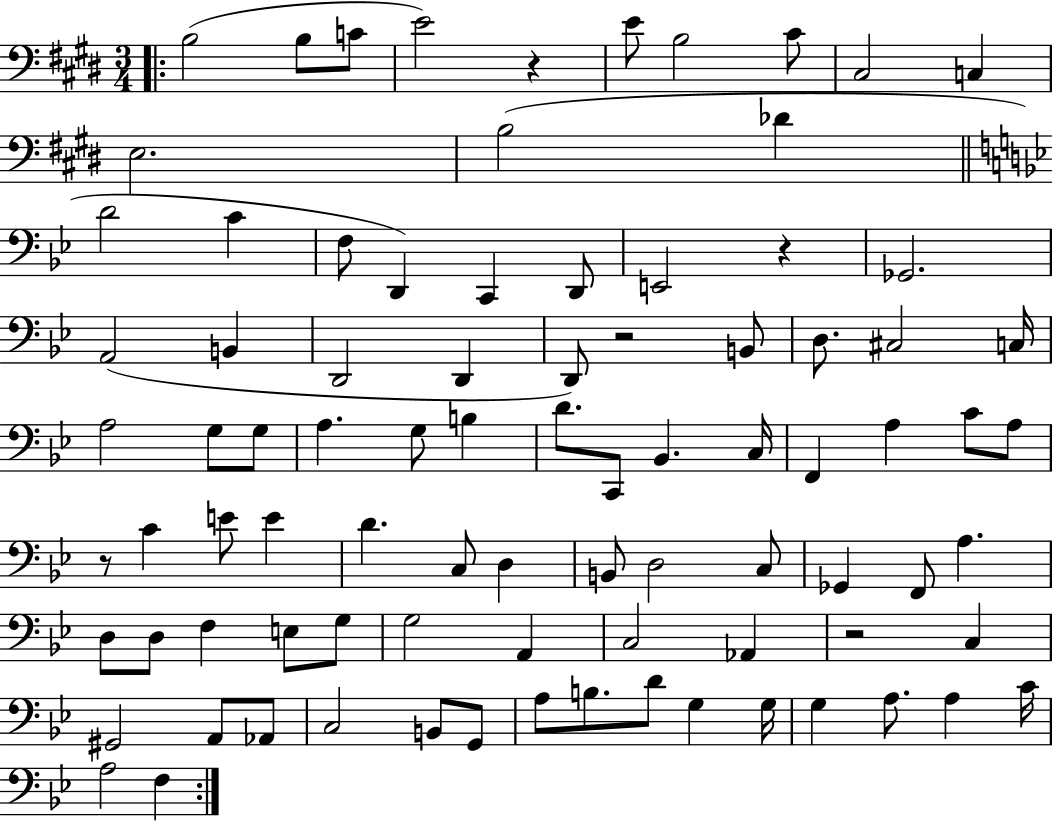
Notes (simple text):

B3/h B3/e C4/e E4/h R/q E4/e B3/h C#4/e C#3/h C3/q E3/h. B3/h Db4/q D4/h C4/q F3/e D2/q C2/q D2/e E2/h R/q Gb2/h. A2/h B2/q D2/h D2/q D2/e R/h B2/e D3/e. C#3/h C3/s A3/h G3/e G3/e A3/q. G3/e B3/q D4/e. C2/e Bb2/q. C3/s F2/q A3/q C4/e A3/e R/e C4/q E4/e E4/q D4/q. C3/e D3/q B2/e D3/h C3/e Gb2/q F2/e A3/q. D3/e D3/e F3/q E3/e G3/e G3/h A2/q C3/h Ab2/q R/h C3/q G#2/h A2/e Ab2/e C3/h B2/e G2/e A3/e B3/e. D4/e G3/q G3/s G3/q A3/e. A3/q C4/s A3/h F3/q